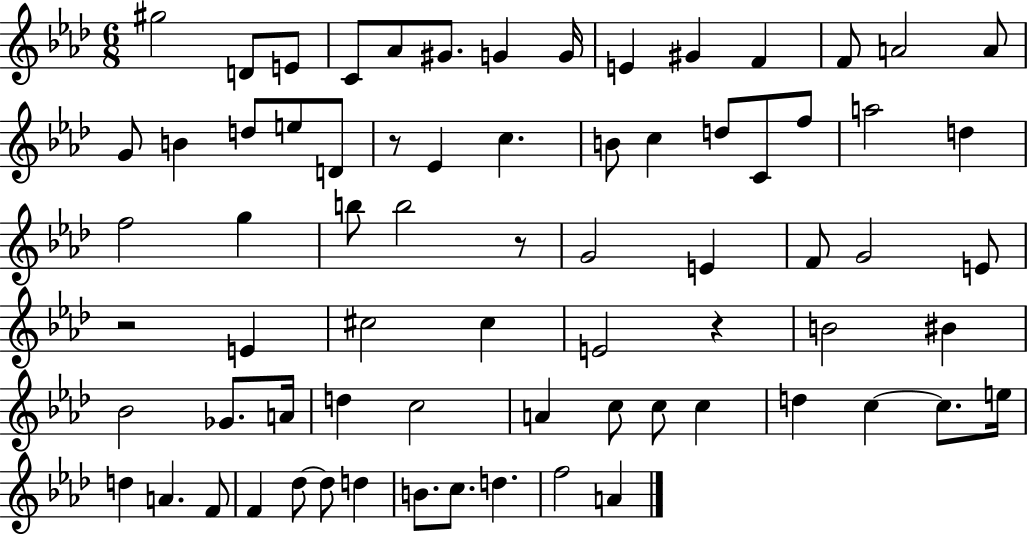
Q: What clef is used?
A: treble